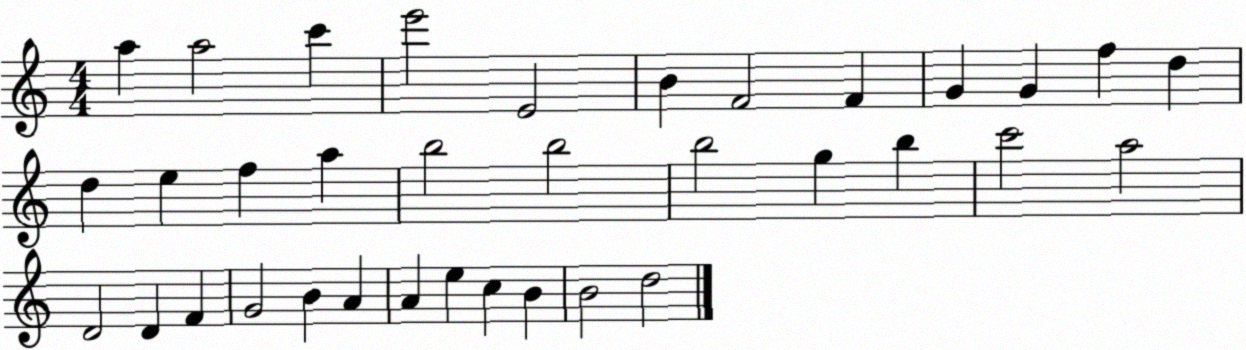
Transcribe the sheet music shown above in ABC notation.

X:1
T:
M:4/4
L:1/8
K:C
a2 a4 c'2 | e'4 E4 | B2 F4 F2 | G2 G2 f2 d2 |
d2 e2 f2 a2 | b4 b4 | b4 g2 b2 | c'4 a4 |
D4 D2 F2 | G4 B2 A2 | A2 e2 c2 B2 | B4 d4 |]